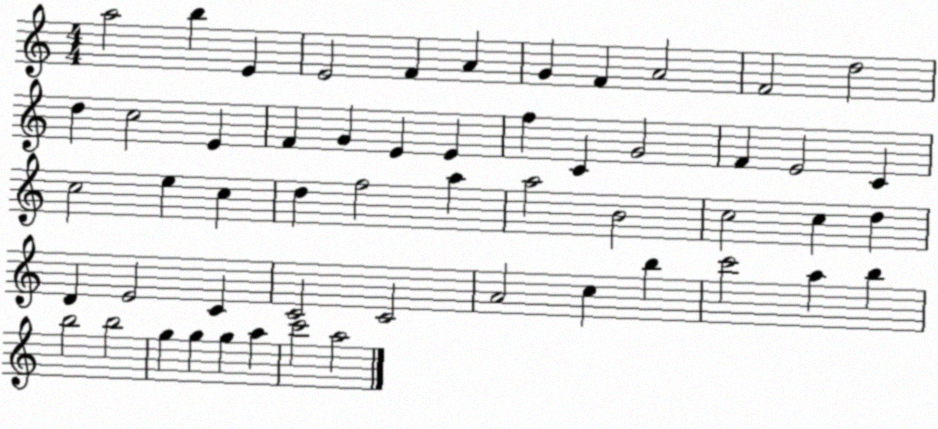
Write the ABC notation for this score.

X:1
T:
M:4/4
L:1/8
K:C
a4 b2 E2 | E4 F2 A2 | G2 F2 A4 | F4 d4 |
d2 c4 E2 | F2 G2 E2 E2 | f2 C2 G4 | F2 E4 C2 |
c4 e2 c2 | d2 f4 a2 | a4 B4 | c4 c2 d2 |
D2 E4 C2 | C4 C4 | A4 c2 b2 | c'4 a2 b2 |
b4 b4 | g2 g2 g2 a2 | c'4 a4 |]